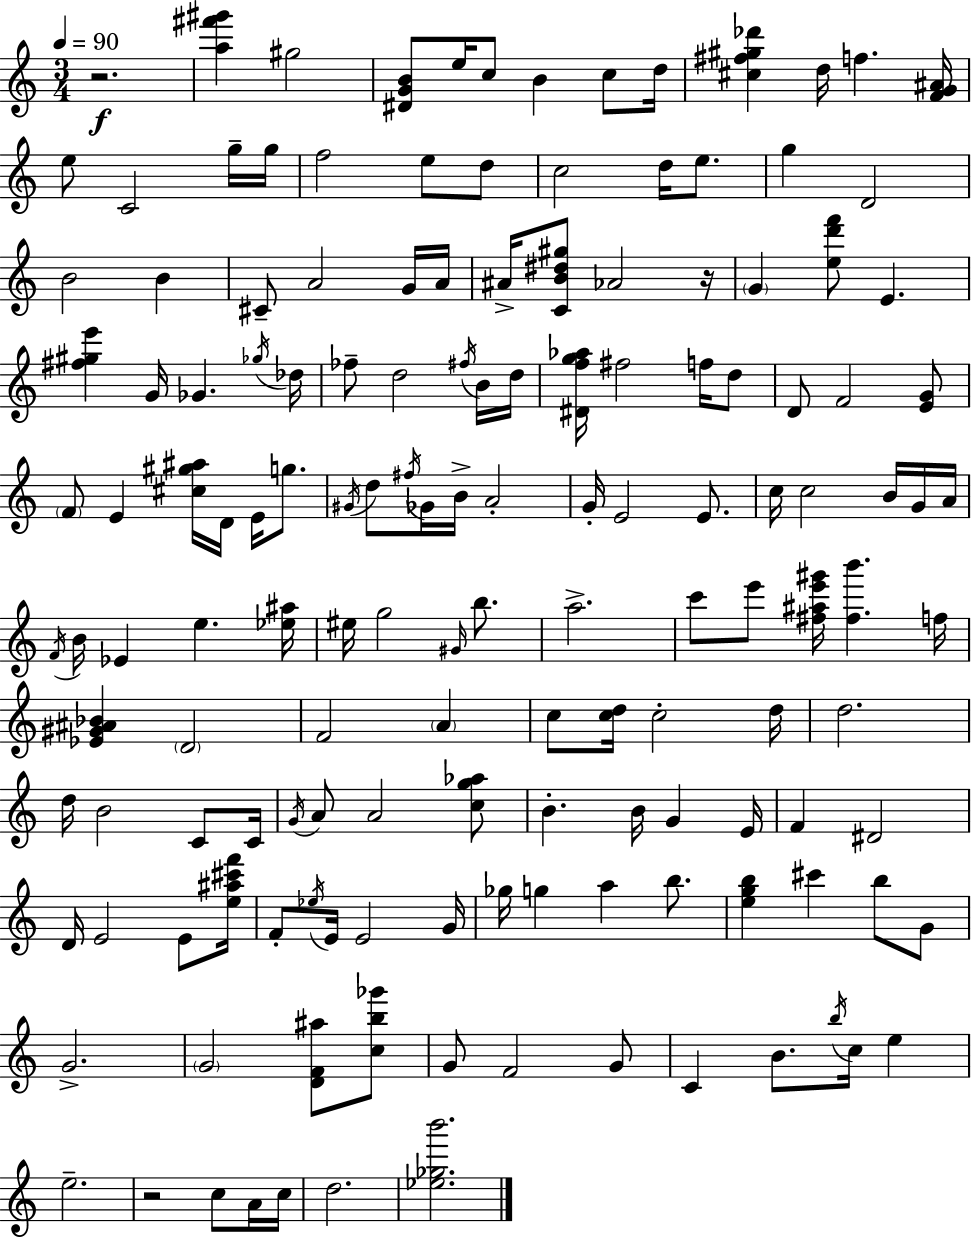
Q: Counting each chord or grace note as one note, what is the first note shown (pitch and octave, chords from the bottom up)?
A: [A5,F#6,G#6]